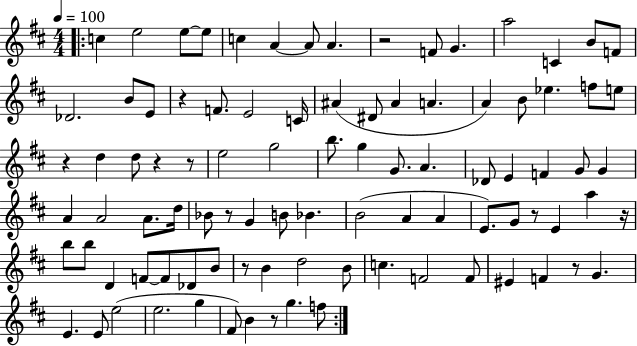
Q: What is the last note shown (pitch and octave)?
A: F5